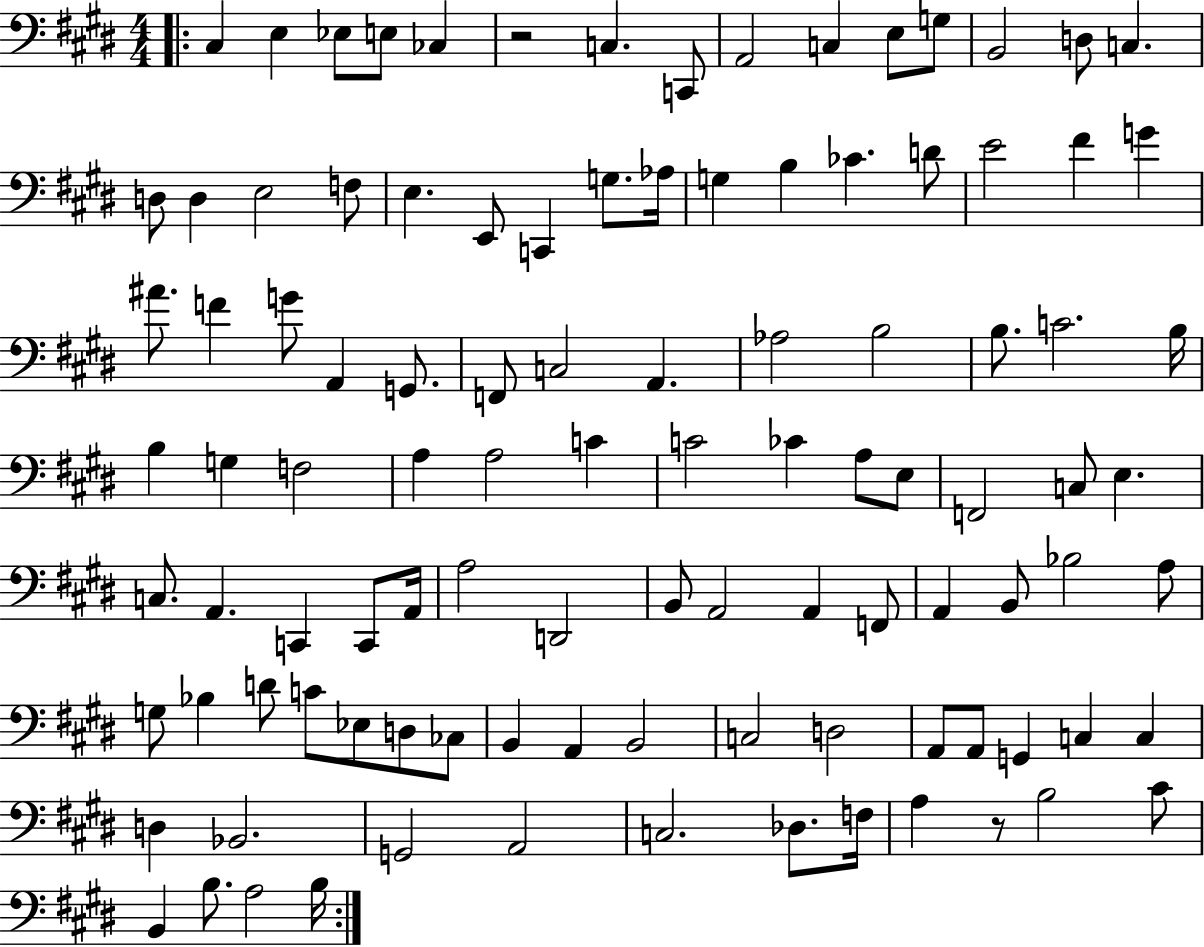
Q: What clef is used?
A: bass